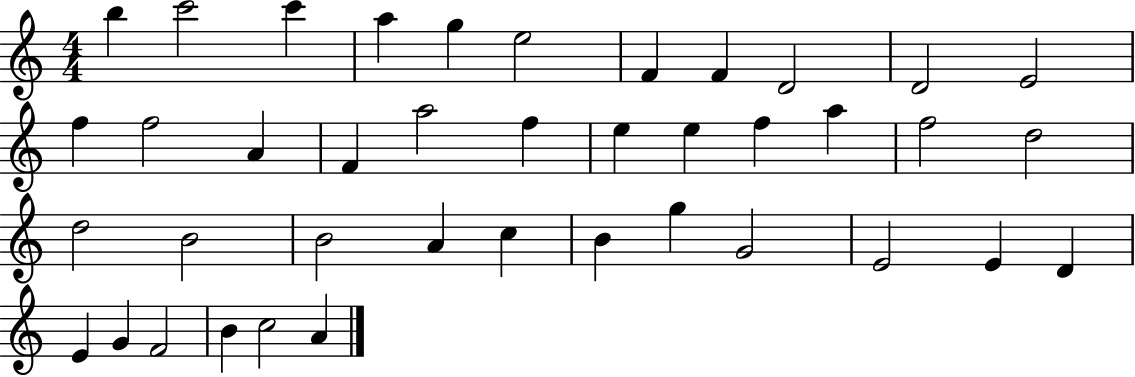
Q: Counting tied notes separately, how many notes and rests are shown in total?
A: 40